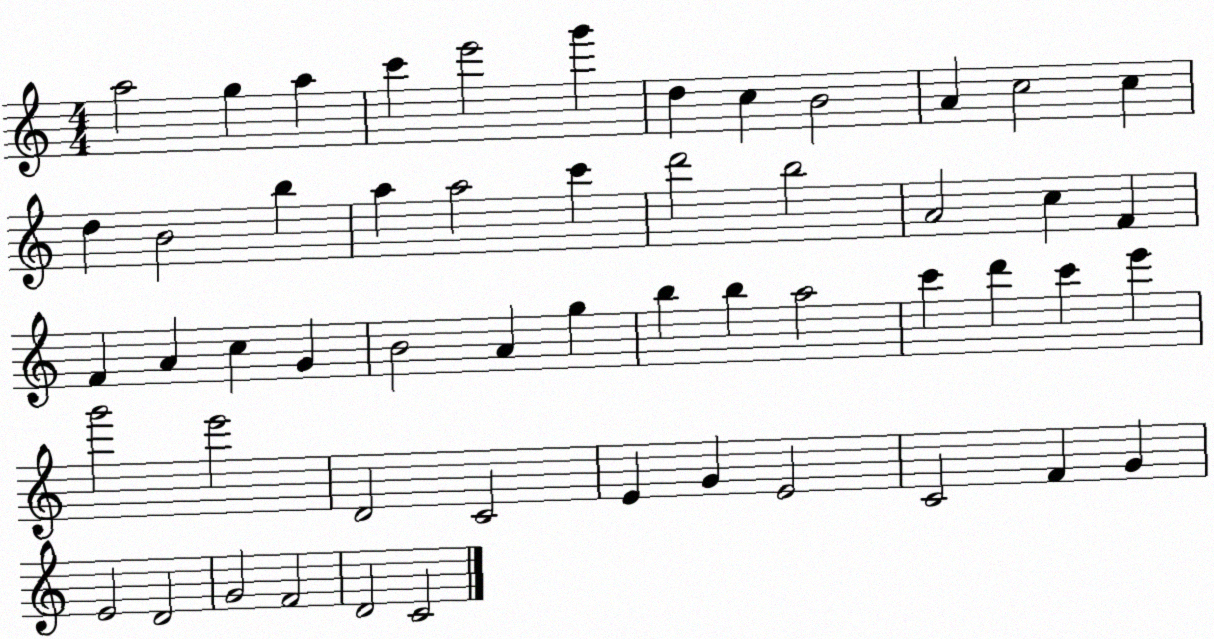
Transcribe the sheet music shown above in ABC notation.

X:1
T:
M:4/4
L:1/8
K:C
a4 g2 a2 | c'2 e'4 g'2 | d2 c2 B4 | A2 c4 c2 |
d2 B4 b2 | a2 a4 c'2 | d'4 b4 | A4 c2 F2 |
F2 A2 c2 G2 | B4 A2 g2 | b2 b2 a4 | c'2 d'2 c'2 e'2 |
g'4 e'4 | D4 C4 | E2 G2 E4 | C4 F2 G2 |
E4 D4 | G4 F4 | D4 C4 |]